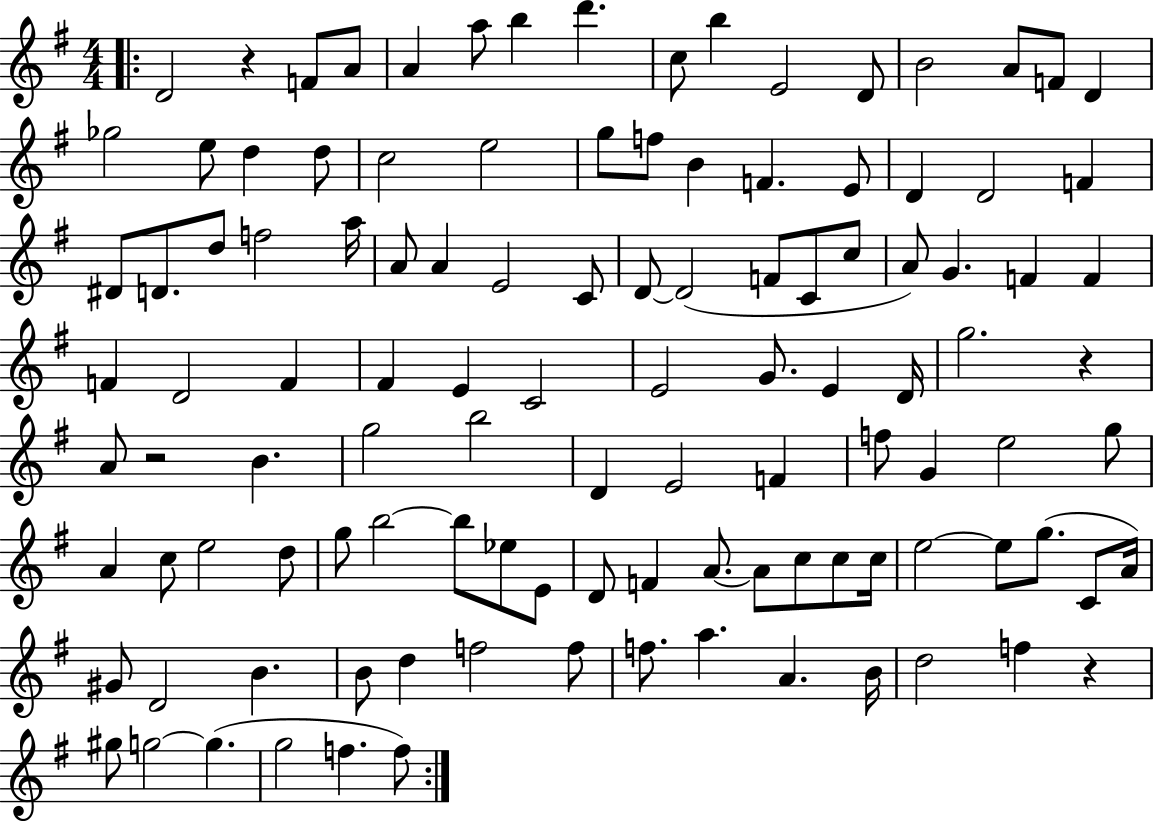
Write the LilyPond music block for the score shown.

{
  \clef treble
  \numericTimeSignature
  \time 4/4
  \key g \major
  \repeat volta 2 { \bar ".|:" d'2 r4 f'8 a'8 | a'4 a''8 b''4 d'''4. | c''8 b''4 e'2 d'8 | b'2 a'8 f'8 d'4 | \break ges''2 e''8 d''4 d''8 | c''2 e''2 | g''8 f''8 b'4 f'4. e'8 | d'4 d'2 f'4 | \break dis'8 d'8. d''8 f''2 a''16 | a'8 a'4 e'2 c'8 | d'8~ d'2( f'8 c'8 c''8 | a'8) g'4. f'4 f'4 | \break f'4 d'2 f'4 | fis'4 e'4 c'2 | e'2 g'8. e'4 d'16 | g''2. r4 | \break a'8 r2 b'4. | g''2 b''2 | d'4 e'2 f'4 | f''8 g'4 e''2 g''8 | \break a'4 c''8 e''2 d''8 | g''8 b''2~ b''8 ees''8 e'8 | d'8 f'4 a'8.~ a'8 c''8 c''8 c''16 | e''2~ e''8 g''8.( c'8 a'16) | \break gis'8 d'2 b'4. | b'8 d''4 f''2 f''8 | f''8. a''4. a'4. b'16 | d''2 f''4 r4 | \break gis''8 g''2~ g''4.( | g''2 f''4. f''8) | }
}